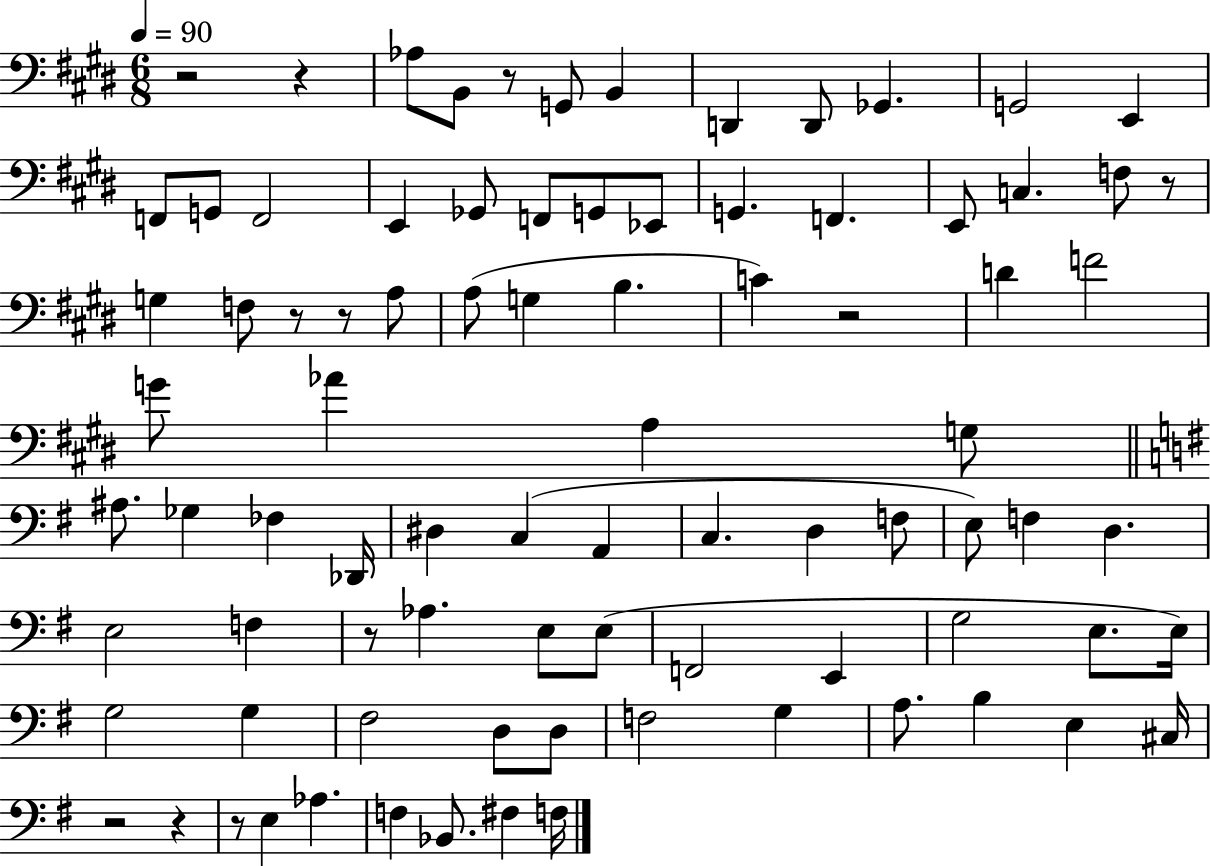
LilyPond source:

{
  \clef bass
  \numericTimeSignature
  \time 6/8
  \key e \major
  \tempo 4 = 90
  r2 r4 | aes8 b,8 r8 g,8 b,4 | d,4 d,8 ges,4. | g,2 e,4 | \break f,8 g,8 f,2 | e,4 ges,8 f,8 g,8 ees,8 | g,4. f,4. | e,8 c4. f8 r8 | \break g4 f8 r8 r8 a8 | a8( g4 b4. | c'4) r2 | d'4 f'2 | \break g'8 aes'4 a4 g8 | \bar "||" \break \key e \minor ais8. ges4 fes4 des,16 | dis4 c4( a,4 | c4. d4 f8 | e8) f4 d4. | \break e2 f4 | r8 aes4. e8 e8( | f,2 e,4 | g2 e8. e16) | \break g2 g4 | fis2 d8 d8 | f2 g4 | a8. b4 e4 cis16 | \break r2 r4 | r8 e4 aes4. | f4 bes,8. fis4 f16 | \bar "|."
}